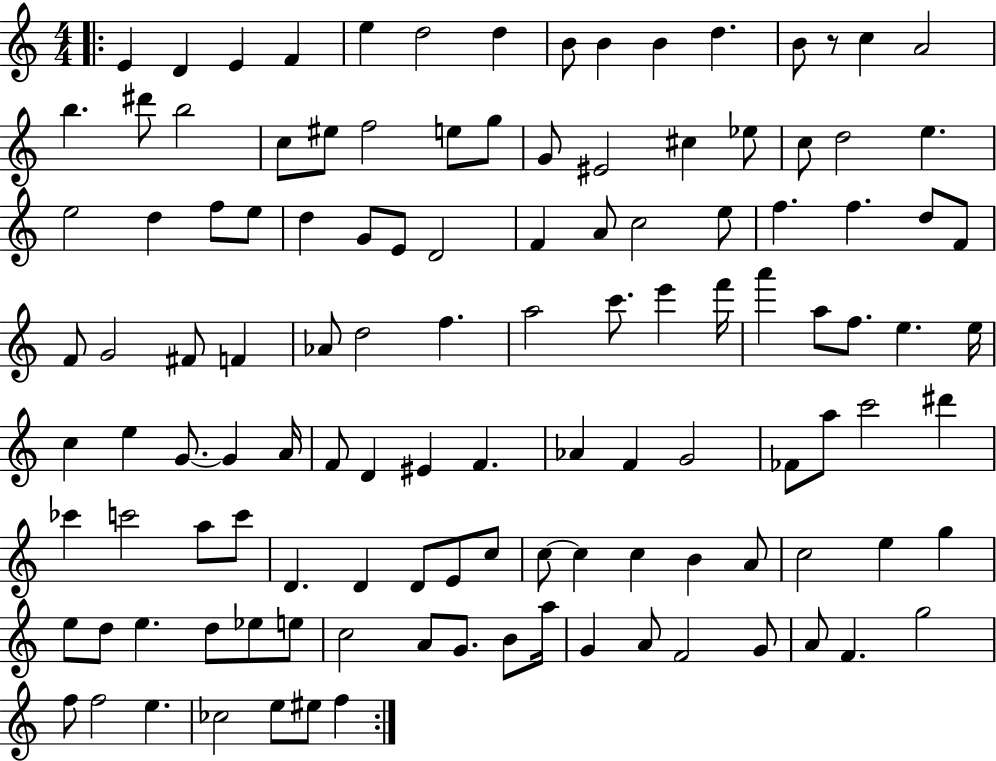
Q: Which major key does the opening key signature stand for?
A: C major